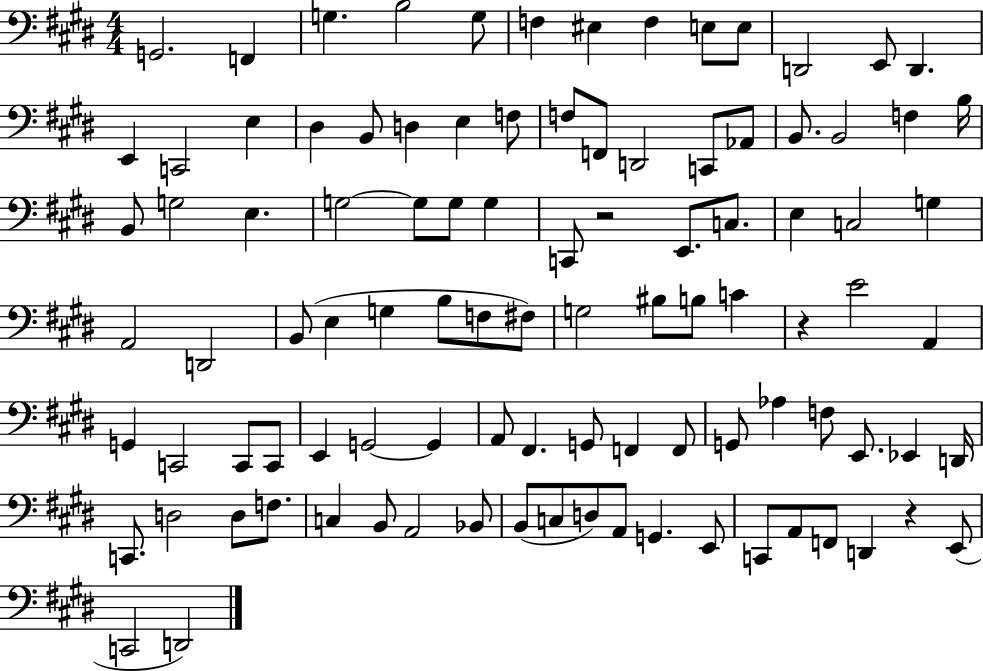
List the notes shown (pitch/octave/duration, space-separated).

G2/h. F2/q G3/q. B3/h G3/e F3/q E#3/q F3/q E3/e E3/e D2/h E2/e D2/q. E2/q C2/h E3/q D#3/q B2/e D3/q E3/q F3/e F3/e F2/e D2/h C2/e Ab2/e B2/e. B2/h F3/q B3/s B2/e G3/h E3/q. G3/h G3/e G3/e G3/q C2/e R/h E2/e. C3/e. E3/q C3/h G3/q A2/h D2/h B2/e E3/q G3/q B3/e F3/e F#3/e G3/h B#3/e B3/e C4/q R/q E4/h A2/q G2/q C2/h C2/e C2/e E2/q G2/h G2/q A2/e F#2/q. G2/e F2/q F2/e G2/e Ab3/q F3/e E2/e. Eb2/q D2/s C2/e. D3/h D3/e F3/e. C3/q B2/e A2/h Bb2/e B2/e C3/e D3/e A2/e G2/q. E2/e C2/e A2/e F2/e D2/q R/q E2/e C2/h D2/h